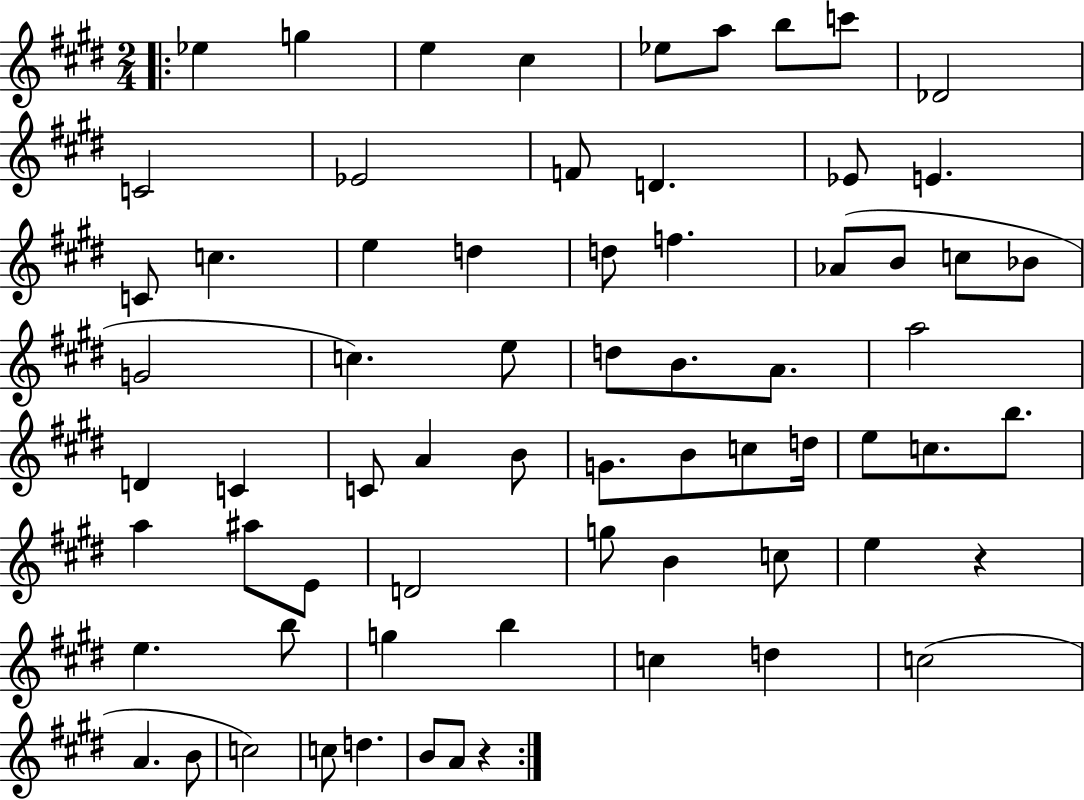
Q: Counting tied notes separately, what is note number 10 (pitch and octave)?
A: C4